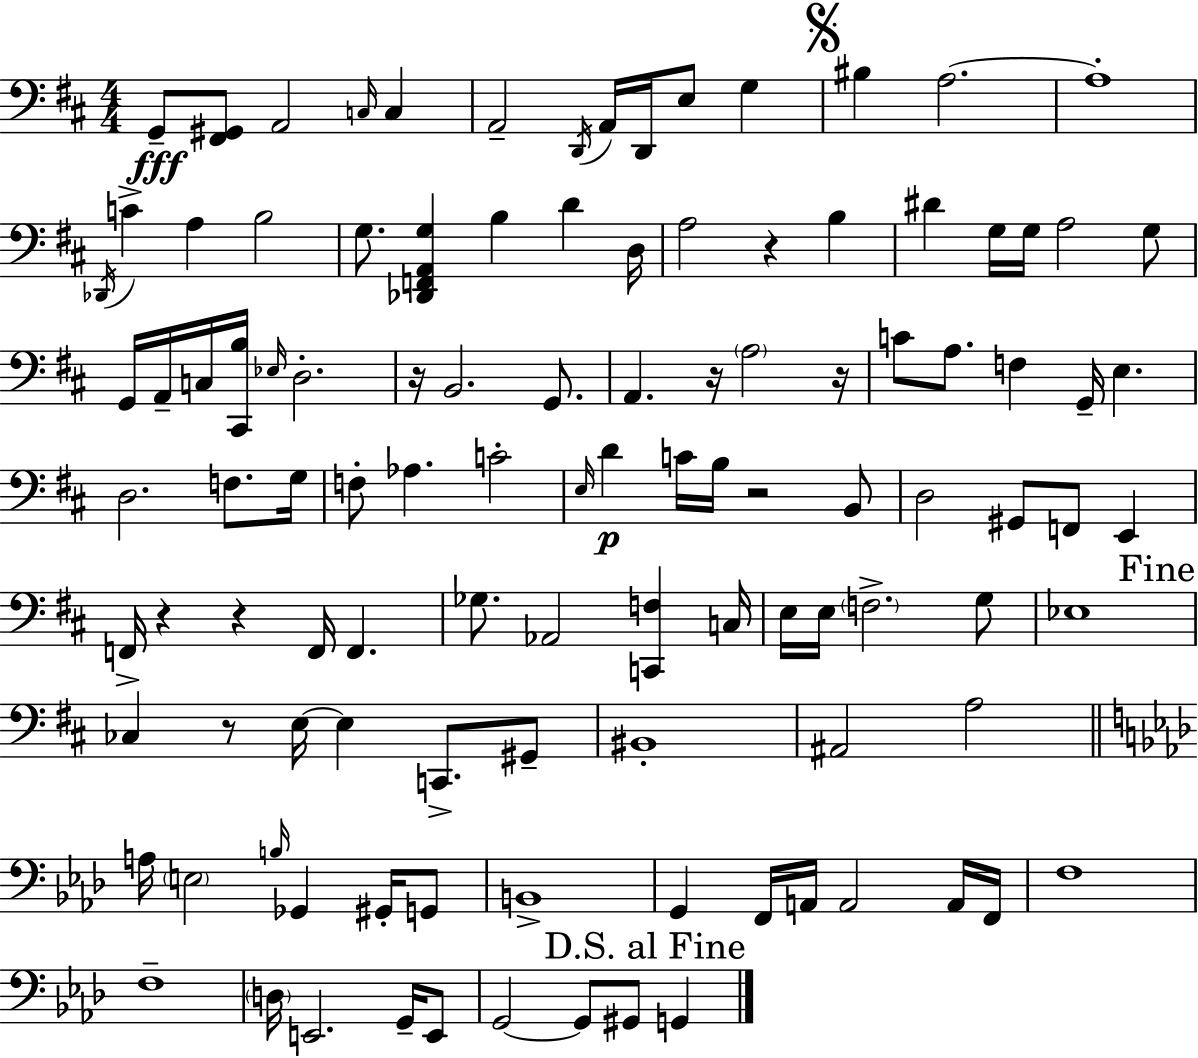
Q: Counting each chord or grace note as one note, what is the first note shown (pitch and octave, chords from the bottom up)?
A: G2